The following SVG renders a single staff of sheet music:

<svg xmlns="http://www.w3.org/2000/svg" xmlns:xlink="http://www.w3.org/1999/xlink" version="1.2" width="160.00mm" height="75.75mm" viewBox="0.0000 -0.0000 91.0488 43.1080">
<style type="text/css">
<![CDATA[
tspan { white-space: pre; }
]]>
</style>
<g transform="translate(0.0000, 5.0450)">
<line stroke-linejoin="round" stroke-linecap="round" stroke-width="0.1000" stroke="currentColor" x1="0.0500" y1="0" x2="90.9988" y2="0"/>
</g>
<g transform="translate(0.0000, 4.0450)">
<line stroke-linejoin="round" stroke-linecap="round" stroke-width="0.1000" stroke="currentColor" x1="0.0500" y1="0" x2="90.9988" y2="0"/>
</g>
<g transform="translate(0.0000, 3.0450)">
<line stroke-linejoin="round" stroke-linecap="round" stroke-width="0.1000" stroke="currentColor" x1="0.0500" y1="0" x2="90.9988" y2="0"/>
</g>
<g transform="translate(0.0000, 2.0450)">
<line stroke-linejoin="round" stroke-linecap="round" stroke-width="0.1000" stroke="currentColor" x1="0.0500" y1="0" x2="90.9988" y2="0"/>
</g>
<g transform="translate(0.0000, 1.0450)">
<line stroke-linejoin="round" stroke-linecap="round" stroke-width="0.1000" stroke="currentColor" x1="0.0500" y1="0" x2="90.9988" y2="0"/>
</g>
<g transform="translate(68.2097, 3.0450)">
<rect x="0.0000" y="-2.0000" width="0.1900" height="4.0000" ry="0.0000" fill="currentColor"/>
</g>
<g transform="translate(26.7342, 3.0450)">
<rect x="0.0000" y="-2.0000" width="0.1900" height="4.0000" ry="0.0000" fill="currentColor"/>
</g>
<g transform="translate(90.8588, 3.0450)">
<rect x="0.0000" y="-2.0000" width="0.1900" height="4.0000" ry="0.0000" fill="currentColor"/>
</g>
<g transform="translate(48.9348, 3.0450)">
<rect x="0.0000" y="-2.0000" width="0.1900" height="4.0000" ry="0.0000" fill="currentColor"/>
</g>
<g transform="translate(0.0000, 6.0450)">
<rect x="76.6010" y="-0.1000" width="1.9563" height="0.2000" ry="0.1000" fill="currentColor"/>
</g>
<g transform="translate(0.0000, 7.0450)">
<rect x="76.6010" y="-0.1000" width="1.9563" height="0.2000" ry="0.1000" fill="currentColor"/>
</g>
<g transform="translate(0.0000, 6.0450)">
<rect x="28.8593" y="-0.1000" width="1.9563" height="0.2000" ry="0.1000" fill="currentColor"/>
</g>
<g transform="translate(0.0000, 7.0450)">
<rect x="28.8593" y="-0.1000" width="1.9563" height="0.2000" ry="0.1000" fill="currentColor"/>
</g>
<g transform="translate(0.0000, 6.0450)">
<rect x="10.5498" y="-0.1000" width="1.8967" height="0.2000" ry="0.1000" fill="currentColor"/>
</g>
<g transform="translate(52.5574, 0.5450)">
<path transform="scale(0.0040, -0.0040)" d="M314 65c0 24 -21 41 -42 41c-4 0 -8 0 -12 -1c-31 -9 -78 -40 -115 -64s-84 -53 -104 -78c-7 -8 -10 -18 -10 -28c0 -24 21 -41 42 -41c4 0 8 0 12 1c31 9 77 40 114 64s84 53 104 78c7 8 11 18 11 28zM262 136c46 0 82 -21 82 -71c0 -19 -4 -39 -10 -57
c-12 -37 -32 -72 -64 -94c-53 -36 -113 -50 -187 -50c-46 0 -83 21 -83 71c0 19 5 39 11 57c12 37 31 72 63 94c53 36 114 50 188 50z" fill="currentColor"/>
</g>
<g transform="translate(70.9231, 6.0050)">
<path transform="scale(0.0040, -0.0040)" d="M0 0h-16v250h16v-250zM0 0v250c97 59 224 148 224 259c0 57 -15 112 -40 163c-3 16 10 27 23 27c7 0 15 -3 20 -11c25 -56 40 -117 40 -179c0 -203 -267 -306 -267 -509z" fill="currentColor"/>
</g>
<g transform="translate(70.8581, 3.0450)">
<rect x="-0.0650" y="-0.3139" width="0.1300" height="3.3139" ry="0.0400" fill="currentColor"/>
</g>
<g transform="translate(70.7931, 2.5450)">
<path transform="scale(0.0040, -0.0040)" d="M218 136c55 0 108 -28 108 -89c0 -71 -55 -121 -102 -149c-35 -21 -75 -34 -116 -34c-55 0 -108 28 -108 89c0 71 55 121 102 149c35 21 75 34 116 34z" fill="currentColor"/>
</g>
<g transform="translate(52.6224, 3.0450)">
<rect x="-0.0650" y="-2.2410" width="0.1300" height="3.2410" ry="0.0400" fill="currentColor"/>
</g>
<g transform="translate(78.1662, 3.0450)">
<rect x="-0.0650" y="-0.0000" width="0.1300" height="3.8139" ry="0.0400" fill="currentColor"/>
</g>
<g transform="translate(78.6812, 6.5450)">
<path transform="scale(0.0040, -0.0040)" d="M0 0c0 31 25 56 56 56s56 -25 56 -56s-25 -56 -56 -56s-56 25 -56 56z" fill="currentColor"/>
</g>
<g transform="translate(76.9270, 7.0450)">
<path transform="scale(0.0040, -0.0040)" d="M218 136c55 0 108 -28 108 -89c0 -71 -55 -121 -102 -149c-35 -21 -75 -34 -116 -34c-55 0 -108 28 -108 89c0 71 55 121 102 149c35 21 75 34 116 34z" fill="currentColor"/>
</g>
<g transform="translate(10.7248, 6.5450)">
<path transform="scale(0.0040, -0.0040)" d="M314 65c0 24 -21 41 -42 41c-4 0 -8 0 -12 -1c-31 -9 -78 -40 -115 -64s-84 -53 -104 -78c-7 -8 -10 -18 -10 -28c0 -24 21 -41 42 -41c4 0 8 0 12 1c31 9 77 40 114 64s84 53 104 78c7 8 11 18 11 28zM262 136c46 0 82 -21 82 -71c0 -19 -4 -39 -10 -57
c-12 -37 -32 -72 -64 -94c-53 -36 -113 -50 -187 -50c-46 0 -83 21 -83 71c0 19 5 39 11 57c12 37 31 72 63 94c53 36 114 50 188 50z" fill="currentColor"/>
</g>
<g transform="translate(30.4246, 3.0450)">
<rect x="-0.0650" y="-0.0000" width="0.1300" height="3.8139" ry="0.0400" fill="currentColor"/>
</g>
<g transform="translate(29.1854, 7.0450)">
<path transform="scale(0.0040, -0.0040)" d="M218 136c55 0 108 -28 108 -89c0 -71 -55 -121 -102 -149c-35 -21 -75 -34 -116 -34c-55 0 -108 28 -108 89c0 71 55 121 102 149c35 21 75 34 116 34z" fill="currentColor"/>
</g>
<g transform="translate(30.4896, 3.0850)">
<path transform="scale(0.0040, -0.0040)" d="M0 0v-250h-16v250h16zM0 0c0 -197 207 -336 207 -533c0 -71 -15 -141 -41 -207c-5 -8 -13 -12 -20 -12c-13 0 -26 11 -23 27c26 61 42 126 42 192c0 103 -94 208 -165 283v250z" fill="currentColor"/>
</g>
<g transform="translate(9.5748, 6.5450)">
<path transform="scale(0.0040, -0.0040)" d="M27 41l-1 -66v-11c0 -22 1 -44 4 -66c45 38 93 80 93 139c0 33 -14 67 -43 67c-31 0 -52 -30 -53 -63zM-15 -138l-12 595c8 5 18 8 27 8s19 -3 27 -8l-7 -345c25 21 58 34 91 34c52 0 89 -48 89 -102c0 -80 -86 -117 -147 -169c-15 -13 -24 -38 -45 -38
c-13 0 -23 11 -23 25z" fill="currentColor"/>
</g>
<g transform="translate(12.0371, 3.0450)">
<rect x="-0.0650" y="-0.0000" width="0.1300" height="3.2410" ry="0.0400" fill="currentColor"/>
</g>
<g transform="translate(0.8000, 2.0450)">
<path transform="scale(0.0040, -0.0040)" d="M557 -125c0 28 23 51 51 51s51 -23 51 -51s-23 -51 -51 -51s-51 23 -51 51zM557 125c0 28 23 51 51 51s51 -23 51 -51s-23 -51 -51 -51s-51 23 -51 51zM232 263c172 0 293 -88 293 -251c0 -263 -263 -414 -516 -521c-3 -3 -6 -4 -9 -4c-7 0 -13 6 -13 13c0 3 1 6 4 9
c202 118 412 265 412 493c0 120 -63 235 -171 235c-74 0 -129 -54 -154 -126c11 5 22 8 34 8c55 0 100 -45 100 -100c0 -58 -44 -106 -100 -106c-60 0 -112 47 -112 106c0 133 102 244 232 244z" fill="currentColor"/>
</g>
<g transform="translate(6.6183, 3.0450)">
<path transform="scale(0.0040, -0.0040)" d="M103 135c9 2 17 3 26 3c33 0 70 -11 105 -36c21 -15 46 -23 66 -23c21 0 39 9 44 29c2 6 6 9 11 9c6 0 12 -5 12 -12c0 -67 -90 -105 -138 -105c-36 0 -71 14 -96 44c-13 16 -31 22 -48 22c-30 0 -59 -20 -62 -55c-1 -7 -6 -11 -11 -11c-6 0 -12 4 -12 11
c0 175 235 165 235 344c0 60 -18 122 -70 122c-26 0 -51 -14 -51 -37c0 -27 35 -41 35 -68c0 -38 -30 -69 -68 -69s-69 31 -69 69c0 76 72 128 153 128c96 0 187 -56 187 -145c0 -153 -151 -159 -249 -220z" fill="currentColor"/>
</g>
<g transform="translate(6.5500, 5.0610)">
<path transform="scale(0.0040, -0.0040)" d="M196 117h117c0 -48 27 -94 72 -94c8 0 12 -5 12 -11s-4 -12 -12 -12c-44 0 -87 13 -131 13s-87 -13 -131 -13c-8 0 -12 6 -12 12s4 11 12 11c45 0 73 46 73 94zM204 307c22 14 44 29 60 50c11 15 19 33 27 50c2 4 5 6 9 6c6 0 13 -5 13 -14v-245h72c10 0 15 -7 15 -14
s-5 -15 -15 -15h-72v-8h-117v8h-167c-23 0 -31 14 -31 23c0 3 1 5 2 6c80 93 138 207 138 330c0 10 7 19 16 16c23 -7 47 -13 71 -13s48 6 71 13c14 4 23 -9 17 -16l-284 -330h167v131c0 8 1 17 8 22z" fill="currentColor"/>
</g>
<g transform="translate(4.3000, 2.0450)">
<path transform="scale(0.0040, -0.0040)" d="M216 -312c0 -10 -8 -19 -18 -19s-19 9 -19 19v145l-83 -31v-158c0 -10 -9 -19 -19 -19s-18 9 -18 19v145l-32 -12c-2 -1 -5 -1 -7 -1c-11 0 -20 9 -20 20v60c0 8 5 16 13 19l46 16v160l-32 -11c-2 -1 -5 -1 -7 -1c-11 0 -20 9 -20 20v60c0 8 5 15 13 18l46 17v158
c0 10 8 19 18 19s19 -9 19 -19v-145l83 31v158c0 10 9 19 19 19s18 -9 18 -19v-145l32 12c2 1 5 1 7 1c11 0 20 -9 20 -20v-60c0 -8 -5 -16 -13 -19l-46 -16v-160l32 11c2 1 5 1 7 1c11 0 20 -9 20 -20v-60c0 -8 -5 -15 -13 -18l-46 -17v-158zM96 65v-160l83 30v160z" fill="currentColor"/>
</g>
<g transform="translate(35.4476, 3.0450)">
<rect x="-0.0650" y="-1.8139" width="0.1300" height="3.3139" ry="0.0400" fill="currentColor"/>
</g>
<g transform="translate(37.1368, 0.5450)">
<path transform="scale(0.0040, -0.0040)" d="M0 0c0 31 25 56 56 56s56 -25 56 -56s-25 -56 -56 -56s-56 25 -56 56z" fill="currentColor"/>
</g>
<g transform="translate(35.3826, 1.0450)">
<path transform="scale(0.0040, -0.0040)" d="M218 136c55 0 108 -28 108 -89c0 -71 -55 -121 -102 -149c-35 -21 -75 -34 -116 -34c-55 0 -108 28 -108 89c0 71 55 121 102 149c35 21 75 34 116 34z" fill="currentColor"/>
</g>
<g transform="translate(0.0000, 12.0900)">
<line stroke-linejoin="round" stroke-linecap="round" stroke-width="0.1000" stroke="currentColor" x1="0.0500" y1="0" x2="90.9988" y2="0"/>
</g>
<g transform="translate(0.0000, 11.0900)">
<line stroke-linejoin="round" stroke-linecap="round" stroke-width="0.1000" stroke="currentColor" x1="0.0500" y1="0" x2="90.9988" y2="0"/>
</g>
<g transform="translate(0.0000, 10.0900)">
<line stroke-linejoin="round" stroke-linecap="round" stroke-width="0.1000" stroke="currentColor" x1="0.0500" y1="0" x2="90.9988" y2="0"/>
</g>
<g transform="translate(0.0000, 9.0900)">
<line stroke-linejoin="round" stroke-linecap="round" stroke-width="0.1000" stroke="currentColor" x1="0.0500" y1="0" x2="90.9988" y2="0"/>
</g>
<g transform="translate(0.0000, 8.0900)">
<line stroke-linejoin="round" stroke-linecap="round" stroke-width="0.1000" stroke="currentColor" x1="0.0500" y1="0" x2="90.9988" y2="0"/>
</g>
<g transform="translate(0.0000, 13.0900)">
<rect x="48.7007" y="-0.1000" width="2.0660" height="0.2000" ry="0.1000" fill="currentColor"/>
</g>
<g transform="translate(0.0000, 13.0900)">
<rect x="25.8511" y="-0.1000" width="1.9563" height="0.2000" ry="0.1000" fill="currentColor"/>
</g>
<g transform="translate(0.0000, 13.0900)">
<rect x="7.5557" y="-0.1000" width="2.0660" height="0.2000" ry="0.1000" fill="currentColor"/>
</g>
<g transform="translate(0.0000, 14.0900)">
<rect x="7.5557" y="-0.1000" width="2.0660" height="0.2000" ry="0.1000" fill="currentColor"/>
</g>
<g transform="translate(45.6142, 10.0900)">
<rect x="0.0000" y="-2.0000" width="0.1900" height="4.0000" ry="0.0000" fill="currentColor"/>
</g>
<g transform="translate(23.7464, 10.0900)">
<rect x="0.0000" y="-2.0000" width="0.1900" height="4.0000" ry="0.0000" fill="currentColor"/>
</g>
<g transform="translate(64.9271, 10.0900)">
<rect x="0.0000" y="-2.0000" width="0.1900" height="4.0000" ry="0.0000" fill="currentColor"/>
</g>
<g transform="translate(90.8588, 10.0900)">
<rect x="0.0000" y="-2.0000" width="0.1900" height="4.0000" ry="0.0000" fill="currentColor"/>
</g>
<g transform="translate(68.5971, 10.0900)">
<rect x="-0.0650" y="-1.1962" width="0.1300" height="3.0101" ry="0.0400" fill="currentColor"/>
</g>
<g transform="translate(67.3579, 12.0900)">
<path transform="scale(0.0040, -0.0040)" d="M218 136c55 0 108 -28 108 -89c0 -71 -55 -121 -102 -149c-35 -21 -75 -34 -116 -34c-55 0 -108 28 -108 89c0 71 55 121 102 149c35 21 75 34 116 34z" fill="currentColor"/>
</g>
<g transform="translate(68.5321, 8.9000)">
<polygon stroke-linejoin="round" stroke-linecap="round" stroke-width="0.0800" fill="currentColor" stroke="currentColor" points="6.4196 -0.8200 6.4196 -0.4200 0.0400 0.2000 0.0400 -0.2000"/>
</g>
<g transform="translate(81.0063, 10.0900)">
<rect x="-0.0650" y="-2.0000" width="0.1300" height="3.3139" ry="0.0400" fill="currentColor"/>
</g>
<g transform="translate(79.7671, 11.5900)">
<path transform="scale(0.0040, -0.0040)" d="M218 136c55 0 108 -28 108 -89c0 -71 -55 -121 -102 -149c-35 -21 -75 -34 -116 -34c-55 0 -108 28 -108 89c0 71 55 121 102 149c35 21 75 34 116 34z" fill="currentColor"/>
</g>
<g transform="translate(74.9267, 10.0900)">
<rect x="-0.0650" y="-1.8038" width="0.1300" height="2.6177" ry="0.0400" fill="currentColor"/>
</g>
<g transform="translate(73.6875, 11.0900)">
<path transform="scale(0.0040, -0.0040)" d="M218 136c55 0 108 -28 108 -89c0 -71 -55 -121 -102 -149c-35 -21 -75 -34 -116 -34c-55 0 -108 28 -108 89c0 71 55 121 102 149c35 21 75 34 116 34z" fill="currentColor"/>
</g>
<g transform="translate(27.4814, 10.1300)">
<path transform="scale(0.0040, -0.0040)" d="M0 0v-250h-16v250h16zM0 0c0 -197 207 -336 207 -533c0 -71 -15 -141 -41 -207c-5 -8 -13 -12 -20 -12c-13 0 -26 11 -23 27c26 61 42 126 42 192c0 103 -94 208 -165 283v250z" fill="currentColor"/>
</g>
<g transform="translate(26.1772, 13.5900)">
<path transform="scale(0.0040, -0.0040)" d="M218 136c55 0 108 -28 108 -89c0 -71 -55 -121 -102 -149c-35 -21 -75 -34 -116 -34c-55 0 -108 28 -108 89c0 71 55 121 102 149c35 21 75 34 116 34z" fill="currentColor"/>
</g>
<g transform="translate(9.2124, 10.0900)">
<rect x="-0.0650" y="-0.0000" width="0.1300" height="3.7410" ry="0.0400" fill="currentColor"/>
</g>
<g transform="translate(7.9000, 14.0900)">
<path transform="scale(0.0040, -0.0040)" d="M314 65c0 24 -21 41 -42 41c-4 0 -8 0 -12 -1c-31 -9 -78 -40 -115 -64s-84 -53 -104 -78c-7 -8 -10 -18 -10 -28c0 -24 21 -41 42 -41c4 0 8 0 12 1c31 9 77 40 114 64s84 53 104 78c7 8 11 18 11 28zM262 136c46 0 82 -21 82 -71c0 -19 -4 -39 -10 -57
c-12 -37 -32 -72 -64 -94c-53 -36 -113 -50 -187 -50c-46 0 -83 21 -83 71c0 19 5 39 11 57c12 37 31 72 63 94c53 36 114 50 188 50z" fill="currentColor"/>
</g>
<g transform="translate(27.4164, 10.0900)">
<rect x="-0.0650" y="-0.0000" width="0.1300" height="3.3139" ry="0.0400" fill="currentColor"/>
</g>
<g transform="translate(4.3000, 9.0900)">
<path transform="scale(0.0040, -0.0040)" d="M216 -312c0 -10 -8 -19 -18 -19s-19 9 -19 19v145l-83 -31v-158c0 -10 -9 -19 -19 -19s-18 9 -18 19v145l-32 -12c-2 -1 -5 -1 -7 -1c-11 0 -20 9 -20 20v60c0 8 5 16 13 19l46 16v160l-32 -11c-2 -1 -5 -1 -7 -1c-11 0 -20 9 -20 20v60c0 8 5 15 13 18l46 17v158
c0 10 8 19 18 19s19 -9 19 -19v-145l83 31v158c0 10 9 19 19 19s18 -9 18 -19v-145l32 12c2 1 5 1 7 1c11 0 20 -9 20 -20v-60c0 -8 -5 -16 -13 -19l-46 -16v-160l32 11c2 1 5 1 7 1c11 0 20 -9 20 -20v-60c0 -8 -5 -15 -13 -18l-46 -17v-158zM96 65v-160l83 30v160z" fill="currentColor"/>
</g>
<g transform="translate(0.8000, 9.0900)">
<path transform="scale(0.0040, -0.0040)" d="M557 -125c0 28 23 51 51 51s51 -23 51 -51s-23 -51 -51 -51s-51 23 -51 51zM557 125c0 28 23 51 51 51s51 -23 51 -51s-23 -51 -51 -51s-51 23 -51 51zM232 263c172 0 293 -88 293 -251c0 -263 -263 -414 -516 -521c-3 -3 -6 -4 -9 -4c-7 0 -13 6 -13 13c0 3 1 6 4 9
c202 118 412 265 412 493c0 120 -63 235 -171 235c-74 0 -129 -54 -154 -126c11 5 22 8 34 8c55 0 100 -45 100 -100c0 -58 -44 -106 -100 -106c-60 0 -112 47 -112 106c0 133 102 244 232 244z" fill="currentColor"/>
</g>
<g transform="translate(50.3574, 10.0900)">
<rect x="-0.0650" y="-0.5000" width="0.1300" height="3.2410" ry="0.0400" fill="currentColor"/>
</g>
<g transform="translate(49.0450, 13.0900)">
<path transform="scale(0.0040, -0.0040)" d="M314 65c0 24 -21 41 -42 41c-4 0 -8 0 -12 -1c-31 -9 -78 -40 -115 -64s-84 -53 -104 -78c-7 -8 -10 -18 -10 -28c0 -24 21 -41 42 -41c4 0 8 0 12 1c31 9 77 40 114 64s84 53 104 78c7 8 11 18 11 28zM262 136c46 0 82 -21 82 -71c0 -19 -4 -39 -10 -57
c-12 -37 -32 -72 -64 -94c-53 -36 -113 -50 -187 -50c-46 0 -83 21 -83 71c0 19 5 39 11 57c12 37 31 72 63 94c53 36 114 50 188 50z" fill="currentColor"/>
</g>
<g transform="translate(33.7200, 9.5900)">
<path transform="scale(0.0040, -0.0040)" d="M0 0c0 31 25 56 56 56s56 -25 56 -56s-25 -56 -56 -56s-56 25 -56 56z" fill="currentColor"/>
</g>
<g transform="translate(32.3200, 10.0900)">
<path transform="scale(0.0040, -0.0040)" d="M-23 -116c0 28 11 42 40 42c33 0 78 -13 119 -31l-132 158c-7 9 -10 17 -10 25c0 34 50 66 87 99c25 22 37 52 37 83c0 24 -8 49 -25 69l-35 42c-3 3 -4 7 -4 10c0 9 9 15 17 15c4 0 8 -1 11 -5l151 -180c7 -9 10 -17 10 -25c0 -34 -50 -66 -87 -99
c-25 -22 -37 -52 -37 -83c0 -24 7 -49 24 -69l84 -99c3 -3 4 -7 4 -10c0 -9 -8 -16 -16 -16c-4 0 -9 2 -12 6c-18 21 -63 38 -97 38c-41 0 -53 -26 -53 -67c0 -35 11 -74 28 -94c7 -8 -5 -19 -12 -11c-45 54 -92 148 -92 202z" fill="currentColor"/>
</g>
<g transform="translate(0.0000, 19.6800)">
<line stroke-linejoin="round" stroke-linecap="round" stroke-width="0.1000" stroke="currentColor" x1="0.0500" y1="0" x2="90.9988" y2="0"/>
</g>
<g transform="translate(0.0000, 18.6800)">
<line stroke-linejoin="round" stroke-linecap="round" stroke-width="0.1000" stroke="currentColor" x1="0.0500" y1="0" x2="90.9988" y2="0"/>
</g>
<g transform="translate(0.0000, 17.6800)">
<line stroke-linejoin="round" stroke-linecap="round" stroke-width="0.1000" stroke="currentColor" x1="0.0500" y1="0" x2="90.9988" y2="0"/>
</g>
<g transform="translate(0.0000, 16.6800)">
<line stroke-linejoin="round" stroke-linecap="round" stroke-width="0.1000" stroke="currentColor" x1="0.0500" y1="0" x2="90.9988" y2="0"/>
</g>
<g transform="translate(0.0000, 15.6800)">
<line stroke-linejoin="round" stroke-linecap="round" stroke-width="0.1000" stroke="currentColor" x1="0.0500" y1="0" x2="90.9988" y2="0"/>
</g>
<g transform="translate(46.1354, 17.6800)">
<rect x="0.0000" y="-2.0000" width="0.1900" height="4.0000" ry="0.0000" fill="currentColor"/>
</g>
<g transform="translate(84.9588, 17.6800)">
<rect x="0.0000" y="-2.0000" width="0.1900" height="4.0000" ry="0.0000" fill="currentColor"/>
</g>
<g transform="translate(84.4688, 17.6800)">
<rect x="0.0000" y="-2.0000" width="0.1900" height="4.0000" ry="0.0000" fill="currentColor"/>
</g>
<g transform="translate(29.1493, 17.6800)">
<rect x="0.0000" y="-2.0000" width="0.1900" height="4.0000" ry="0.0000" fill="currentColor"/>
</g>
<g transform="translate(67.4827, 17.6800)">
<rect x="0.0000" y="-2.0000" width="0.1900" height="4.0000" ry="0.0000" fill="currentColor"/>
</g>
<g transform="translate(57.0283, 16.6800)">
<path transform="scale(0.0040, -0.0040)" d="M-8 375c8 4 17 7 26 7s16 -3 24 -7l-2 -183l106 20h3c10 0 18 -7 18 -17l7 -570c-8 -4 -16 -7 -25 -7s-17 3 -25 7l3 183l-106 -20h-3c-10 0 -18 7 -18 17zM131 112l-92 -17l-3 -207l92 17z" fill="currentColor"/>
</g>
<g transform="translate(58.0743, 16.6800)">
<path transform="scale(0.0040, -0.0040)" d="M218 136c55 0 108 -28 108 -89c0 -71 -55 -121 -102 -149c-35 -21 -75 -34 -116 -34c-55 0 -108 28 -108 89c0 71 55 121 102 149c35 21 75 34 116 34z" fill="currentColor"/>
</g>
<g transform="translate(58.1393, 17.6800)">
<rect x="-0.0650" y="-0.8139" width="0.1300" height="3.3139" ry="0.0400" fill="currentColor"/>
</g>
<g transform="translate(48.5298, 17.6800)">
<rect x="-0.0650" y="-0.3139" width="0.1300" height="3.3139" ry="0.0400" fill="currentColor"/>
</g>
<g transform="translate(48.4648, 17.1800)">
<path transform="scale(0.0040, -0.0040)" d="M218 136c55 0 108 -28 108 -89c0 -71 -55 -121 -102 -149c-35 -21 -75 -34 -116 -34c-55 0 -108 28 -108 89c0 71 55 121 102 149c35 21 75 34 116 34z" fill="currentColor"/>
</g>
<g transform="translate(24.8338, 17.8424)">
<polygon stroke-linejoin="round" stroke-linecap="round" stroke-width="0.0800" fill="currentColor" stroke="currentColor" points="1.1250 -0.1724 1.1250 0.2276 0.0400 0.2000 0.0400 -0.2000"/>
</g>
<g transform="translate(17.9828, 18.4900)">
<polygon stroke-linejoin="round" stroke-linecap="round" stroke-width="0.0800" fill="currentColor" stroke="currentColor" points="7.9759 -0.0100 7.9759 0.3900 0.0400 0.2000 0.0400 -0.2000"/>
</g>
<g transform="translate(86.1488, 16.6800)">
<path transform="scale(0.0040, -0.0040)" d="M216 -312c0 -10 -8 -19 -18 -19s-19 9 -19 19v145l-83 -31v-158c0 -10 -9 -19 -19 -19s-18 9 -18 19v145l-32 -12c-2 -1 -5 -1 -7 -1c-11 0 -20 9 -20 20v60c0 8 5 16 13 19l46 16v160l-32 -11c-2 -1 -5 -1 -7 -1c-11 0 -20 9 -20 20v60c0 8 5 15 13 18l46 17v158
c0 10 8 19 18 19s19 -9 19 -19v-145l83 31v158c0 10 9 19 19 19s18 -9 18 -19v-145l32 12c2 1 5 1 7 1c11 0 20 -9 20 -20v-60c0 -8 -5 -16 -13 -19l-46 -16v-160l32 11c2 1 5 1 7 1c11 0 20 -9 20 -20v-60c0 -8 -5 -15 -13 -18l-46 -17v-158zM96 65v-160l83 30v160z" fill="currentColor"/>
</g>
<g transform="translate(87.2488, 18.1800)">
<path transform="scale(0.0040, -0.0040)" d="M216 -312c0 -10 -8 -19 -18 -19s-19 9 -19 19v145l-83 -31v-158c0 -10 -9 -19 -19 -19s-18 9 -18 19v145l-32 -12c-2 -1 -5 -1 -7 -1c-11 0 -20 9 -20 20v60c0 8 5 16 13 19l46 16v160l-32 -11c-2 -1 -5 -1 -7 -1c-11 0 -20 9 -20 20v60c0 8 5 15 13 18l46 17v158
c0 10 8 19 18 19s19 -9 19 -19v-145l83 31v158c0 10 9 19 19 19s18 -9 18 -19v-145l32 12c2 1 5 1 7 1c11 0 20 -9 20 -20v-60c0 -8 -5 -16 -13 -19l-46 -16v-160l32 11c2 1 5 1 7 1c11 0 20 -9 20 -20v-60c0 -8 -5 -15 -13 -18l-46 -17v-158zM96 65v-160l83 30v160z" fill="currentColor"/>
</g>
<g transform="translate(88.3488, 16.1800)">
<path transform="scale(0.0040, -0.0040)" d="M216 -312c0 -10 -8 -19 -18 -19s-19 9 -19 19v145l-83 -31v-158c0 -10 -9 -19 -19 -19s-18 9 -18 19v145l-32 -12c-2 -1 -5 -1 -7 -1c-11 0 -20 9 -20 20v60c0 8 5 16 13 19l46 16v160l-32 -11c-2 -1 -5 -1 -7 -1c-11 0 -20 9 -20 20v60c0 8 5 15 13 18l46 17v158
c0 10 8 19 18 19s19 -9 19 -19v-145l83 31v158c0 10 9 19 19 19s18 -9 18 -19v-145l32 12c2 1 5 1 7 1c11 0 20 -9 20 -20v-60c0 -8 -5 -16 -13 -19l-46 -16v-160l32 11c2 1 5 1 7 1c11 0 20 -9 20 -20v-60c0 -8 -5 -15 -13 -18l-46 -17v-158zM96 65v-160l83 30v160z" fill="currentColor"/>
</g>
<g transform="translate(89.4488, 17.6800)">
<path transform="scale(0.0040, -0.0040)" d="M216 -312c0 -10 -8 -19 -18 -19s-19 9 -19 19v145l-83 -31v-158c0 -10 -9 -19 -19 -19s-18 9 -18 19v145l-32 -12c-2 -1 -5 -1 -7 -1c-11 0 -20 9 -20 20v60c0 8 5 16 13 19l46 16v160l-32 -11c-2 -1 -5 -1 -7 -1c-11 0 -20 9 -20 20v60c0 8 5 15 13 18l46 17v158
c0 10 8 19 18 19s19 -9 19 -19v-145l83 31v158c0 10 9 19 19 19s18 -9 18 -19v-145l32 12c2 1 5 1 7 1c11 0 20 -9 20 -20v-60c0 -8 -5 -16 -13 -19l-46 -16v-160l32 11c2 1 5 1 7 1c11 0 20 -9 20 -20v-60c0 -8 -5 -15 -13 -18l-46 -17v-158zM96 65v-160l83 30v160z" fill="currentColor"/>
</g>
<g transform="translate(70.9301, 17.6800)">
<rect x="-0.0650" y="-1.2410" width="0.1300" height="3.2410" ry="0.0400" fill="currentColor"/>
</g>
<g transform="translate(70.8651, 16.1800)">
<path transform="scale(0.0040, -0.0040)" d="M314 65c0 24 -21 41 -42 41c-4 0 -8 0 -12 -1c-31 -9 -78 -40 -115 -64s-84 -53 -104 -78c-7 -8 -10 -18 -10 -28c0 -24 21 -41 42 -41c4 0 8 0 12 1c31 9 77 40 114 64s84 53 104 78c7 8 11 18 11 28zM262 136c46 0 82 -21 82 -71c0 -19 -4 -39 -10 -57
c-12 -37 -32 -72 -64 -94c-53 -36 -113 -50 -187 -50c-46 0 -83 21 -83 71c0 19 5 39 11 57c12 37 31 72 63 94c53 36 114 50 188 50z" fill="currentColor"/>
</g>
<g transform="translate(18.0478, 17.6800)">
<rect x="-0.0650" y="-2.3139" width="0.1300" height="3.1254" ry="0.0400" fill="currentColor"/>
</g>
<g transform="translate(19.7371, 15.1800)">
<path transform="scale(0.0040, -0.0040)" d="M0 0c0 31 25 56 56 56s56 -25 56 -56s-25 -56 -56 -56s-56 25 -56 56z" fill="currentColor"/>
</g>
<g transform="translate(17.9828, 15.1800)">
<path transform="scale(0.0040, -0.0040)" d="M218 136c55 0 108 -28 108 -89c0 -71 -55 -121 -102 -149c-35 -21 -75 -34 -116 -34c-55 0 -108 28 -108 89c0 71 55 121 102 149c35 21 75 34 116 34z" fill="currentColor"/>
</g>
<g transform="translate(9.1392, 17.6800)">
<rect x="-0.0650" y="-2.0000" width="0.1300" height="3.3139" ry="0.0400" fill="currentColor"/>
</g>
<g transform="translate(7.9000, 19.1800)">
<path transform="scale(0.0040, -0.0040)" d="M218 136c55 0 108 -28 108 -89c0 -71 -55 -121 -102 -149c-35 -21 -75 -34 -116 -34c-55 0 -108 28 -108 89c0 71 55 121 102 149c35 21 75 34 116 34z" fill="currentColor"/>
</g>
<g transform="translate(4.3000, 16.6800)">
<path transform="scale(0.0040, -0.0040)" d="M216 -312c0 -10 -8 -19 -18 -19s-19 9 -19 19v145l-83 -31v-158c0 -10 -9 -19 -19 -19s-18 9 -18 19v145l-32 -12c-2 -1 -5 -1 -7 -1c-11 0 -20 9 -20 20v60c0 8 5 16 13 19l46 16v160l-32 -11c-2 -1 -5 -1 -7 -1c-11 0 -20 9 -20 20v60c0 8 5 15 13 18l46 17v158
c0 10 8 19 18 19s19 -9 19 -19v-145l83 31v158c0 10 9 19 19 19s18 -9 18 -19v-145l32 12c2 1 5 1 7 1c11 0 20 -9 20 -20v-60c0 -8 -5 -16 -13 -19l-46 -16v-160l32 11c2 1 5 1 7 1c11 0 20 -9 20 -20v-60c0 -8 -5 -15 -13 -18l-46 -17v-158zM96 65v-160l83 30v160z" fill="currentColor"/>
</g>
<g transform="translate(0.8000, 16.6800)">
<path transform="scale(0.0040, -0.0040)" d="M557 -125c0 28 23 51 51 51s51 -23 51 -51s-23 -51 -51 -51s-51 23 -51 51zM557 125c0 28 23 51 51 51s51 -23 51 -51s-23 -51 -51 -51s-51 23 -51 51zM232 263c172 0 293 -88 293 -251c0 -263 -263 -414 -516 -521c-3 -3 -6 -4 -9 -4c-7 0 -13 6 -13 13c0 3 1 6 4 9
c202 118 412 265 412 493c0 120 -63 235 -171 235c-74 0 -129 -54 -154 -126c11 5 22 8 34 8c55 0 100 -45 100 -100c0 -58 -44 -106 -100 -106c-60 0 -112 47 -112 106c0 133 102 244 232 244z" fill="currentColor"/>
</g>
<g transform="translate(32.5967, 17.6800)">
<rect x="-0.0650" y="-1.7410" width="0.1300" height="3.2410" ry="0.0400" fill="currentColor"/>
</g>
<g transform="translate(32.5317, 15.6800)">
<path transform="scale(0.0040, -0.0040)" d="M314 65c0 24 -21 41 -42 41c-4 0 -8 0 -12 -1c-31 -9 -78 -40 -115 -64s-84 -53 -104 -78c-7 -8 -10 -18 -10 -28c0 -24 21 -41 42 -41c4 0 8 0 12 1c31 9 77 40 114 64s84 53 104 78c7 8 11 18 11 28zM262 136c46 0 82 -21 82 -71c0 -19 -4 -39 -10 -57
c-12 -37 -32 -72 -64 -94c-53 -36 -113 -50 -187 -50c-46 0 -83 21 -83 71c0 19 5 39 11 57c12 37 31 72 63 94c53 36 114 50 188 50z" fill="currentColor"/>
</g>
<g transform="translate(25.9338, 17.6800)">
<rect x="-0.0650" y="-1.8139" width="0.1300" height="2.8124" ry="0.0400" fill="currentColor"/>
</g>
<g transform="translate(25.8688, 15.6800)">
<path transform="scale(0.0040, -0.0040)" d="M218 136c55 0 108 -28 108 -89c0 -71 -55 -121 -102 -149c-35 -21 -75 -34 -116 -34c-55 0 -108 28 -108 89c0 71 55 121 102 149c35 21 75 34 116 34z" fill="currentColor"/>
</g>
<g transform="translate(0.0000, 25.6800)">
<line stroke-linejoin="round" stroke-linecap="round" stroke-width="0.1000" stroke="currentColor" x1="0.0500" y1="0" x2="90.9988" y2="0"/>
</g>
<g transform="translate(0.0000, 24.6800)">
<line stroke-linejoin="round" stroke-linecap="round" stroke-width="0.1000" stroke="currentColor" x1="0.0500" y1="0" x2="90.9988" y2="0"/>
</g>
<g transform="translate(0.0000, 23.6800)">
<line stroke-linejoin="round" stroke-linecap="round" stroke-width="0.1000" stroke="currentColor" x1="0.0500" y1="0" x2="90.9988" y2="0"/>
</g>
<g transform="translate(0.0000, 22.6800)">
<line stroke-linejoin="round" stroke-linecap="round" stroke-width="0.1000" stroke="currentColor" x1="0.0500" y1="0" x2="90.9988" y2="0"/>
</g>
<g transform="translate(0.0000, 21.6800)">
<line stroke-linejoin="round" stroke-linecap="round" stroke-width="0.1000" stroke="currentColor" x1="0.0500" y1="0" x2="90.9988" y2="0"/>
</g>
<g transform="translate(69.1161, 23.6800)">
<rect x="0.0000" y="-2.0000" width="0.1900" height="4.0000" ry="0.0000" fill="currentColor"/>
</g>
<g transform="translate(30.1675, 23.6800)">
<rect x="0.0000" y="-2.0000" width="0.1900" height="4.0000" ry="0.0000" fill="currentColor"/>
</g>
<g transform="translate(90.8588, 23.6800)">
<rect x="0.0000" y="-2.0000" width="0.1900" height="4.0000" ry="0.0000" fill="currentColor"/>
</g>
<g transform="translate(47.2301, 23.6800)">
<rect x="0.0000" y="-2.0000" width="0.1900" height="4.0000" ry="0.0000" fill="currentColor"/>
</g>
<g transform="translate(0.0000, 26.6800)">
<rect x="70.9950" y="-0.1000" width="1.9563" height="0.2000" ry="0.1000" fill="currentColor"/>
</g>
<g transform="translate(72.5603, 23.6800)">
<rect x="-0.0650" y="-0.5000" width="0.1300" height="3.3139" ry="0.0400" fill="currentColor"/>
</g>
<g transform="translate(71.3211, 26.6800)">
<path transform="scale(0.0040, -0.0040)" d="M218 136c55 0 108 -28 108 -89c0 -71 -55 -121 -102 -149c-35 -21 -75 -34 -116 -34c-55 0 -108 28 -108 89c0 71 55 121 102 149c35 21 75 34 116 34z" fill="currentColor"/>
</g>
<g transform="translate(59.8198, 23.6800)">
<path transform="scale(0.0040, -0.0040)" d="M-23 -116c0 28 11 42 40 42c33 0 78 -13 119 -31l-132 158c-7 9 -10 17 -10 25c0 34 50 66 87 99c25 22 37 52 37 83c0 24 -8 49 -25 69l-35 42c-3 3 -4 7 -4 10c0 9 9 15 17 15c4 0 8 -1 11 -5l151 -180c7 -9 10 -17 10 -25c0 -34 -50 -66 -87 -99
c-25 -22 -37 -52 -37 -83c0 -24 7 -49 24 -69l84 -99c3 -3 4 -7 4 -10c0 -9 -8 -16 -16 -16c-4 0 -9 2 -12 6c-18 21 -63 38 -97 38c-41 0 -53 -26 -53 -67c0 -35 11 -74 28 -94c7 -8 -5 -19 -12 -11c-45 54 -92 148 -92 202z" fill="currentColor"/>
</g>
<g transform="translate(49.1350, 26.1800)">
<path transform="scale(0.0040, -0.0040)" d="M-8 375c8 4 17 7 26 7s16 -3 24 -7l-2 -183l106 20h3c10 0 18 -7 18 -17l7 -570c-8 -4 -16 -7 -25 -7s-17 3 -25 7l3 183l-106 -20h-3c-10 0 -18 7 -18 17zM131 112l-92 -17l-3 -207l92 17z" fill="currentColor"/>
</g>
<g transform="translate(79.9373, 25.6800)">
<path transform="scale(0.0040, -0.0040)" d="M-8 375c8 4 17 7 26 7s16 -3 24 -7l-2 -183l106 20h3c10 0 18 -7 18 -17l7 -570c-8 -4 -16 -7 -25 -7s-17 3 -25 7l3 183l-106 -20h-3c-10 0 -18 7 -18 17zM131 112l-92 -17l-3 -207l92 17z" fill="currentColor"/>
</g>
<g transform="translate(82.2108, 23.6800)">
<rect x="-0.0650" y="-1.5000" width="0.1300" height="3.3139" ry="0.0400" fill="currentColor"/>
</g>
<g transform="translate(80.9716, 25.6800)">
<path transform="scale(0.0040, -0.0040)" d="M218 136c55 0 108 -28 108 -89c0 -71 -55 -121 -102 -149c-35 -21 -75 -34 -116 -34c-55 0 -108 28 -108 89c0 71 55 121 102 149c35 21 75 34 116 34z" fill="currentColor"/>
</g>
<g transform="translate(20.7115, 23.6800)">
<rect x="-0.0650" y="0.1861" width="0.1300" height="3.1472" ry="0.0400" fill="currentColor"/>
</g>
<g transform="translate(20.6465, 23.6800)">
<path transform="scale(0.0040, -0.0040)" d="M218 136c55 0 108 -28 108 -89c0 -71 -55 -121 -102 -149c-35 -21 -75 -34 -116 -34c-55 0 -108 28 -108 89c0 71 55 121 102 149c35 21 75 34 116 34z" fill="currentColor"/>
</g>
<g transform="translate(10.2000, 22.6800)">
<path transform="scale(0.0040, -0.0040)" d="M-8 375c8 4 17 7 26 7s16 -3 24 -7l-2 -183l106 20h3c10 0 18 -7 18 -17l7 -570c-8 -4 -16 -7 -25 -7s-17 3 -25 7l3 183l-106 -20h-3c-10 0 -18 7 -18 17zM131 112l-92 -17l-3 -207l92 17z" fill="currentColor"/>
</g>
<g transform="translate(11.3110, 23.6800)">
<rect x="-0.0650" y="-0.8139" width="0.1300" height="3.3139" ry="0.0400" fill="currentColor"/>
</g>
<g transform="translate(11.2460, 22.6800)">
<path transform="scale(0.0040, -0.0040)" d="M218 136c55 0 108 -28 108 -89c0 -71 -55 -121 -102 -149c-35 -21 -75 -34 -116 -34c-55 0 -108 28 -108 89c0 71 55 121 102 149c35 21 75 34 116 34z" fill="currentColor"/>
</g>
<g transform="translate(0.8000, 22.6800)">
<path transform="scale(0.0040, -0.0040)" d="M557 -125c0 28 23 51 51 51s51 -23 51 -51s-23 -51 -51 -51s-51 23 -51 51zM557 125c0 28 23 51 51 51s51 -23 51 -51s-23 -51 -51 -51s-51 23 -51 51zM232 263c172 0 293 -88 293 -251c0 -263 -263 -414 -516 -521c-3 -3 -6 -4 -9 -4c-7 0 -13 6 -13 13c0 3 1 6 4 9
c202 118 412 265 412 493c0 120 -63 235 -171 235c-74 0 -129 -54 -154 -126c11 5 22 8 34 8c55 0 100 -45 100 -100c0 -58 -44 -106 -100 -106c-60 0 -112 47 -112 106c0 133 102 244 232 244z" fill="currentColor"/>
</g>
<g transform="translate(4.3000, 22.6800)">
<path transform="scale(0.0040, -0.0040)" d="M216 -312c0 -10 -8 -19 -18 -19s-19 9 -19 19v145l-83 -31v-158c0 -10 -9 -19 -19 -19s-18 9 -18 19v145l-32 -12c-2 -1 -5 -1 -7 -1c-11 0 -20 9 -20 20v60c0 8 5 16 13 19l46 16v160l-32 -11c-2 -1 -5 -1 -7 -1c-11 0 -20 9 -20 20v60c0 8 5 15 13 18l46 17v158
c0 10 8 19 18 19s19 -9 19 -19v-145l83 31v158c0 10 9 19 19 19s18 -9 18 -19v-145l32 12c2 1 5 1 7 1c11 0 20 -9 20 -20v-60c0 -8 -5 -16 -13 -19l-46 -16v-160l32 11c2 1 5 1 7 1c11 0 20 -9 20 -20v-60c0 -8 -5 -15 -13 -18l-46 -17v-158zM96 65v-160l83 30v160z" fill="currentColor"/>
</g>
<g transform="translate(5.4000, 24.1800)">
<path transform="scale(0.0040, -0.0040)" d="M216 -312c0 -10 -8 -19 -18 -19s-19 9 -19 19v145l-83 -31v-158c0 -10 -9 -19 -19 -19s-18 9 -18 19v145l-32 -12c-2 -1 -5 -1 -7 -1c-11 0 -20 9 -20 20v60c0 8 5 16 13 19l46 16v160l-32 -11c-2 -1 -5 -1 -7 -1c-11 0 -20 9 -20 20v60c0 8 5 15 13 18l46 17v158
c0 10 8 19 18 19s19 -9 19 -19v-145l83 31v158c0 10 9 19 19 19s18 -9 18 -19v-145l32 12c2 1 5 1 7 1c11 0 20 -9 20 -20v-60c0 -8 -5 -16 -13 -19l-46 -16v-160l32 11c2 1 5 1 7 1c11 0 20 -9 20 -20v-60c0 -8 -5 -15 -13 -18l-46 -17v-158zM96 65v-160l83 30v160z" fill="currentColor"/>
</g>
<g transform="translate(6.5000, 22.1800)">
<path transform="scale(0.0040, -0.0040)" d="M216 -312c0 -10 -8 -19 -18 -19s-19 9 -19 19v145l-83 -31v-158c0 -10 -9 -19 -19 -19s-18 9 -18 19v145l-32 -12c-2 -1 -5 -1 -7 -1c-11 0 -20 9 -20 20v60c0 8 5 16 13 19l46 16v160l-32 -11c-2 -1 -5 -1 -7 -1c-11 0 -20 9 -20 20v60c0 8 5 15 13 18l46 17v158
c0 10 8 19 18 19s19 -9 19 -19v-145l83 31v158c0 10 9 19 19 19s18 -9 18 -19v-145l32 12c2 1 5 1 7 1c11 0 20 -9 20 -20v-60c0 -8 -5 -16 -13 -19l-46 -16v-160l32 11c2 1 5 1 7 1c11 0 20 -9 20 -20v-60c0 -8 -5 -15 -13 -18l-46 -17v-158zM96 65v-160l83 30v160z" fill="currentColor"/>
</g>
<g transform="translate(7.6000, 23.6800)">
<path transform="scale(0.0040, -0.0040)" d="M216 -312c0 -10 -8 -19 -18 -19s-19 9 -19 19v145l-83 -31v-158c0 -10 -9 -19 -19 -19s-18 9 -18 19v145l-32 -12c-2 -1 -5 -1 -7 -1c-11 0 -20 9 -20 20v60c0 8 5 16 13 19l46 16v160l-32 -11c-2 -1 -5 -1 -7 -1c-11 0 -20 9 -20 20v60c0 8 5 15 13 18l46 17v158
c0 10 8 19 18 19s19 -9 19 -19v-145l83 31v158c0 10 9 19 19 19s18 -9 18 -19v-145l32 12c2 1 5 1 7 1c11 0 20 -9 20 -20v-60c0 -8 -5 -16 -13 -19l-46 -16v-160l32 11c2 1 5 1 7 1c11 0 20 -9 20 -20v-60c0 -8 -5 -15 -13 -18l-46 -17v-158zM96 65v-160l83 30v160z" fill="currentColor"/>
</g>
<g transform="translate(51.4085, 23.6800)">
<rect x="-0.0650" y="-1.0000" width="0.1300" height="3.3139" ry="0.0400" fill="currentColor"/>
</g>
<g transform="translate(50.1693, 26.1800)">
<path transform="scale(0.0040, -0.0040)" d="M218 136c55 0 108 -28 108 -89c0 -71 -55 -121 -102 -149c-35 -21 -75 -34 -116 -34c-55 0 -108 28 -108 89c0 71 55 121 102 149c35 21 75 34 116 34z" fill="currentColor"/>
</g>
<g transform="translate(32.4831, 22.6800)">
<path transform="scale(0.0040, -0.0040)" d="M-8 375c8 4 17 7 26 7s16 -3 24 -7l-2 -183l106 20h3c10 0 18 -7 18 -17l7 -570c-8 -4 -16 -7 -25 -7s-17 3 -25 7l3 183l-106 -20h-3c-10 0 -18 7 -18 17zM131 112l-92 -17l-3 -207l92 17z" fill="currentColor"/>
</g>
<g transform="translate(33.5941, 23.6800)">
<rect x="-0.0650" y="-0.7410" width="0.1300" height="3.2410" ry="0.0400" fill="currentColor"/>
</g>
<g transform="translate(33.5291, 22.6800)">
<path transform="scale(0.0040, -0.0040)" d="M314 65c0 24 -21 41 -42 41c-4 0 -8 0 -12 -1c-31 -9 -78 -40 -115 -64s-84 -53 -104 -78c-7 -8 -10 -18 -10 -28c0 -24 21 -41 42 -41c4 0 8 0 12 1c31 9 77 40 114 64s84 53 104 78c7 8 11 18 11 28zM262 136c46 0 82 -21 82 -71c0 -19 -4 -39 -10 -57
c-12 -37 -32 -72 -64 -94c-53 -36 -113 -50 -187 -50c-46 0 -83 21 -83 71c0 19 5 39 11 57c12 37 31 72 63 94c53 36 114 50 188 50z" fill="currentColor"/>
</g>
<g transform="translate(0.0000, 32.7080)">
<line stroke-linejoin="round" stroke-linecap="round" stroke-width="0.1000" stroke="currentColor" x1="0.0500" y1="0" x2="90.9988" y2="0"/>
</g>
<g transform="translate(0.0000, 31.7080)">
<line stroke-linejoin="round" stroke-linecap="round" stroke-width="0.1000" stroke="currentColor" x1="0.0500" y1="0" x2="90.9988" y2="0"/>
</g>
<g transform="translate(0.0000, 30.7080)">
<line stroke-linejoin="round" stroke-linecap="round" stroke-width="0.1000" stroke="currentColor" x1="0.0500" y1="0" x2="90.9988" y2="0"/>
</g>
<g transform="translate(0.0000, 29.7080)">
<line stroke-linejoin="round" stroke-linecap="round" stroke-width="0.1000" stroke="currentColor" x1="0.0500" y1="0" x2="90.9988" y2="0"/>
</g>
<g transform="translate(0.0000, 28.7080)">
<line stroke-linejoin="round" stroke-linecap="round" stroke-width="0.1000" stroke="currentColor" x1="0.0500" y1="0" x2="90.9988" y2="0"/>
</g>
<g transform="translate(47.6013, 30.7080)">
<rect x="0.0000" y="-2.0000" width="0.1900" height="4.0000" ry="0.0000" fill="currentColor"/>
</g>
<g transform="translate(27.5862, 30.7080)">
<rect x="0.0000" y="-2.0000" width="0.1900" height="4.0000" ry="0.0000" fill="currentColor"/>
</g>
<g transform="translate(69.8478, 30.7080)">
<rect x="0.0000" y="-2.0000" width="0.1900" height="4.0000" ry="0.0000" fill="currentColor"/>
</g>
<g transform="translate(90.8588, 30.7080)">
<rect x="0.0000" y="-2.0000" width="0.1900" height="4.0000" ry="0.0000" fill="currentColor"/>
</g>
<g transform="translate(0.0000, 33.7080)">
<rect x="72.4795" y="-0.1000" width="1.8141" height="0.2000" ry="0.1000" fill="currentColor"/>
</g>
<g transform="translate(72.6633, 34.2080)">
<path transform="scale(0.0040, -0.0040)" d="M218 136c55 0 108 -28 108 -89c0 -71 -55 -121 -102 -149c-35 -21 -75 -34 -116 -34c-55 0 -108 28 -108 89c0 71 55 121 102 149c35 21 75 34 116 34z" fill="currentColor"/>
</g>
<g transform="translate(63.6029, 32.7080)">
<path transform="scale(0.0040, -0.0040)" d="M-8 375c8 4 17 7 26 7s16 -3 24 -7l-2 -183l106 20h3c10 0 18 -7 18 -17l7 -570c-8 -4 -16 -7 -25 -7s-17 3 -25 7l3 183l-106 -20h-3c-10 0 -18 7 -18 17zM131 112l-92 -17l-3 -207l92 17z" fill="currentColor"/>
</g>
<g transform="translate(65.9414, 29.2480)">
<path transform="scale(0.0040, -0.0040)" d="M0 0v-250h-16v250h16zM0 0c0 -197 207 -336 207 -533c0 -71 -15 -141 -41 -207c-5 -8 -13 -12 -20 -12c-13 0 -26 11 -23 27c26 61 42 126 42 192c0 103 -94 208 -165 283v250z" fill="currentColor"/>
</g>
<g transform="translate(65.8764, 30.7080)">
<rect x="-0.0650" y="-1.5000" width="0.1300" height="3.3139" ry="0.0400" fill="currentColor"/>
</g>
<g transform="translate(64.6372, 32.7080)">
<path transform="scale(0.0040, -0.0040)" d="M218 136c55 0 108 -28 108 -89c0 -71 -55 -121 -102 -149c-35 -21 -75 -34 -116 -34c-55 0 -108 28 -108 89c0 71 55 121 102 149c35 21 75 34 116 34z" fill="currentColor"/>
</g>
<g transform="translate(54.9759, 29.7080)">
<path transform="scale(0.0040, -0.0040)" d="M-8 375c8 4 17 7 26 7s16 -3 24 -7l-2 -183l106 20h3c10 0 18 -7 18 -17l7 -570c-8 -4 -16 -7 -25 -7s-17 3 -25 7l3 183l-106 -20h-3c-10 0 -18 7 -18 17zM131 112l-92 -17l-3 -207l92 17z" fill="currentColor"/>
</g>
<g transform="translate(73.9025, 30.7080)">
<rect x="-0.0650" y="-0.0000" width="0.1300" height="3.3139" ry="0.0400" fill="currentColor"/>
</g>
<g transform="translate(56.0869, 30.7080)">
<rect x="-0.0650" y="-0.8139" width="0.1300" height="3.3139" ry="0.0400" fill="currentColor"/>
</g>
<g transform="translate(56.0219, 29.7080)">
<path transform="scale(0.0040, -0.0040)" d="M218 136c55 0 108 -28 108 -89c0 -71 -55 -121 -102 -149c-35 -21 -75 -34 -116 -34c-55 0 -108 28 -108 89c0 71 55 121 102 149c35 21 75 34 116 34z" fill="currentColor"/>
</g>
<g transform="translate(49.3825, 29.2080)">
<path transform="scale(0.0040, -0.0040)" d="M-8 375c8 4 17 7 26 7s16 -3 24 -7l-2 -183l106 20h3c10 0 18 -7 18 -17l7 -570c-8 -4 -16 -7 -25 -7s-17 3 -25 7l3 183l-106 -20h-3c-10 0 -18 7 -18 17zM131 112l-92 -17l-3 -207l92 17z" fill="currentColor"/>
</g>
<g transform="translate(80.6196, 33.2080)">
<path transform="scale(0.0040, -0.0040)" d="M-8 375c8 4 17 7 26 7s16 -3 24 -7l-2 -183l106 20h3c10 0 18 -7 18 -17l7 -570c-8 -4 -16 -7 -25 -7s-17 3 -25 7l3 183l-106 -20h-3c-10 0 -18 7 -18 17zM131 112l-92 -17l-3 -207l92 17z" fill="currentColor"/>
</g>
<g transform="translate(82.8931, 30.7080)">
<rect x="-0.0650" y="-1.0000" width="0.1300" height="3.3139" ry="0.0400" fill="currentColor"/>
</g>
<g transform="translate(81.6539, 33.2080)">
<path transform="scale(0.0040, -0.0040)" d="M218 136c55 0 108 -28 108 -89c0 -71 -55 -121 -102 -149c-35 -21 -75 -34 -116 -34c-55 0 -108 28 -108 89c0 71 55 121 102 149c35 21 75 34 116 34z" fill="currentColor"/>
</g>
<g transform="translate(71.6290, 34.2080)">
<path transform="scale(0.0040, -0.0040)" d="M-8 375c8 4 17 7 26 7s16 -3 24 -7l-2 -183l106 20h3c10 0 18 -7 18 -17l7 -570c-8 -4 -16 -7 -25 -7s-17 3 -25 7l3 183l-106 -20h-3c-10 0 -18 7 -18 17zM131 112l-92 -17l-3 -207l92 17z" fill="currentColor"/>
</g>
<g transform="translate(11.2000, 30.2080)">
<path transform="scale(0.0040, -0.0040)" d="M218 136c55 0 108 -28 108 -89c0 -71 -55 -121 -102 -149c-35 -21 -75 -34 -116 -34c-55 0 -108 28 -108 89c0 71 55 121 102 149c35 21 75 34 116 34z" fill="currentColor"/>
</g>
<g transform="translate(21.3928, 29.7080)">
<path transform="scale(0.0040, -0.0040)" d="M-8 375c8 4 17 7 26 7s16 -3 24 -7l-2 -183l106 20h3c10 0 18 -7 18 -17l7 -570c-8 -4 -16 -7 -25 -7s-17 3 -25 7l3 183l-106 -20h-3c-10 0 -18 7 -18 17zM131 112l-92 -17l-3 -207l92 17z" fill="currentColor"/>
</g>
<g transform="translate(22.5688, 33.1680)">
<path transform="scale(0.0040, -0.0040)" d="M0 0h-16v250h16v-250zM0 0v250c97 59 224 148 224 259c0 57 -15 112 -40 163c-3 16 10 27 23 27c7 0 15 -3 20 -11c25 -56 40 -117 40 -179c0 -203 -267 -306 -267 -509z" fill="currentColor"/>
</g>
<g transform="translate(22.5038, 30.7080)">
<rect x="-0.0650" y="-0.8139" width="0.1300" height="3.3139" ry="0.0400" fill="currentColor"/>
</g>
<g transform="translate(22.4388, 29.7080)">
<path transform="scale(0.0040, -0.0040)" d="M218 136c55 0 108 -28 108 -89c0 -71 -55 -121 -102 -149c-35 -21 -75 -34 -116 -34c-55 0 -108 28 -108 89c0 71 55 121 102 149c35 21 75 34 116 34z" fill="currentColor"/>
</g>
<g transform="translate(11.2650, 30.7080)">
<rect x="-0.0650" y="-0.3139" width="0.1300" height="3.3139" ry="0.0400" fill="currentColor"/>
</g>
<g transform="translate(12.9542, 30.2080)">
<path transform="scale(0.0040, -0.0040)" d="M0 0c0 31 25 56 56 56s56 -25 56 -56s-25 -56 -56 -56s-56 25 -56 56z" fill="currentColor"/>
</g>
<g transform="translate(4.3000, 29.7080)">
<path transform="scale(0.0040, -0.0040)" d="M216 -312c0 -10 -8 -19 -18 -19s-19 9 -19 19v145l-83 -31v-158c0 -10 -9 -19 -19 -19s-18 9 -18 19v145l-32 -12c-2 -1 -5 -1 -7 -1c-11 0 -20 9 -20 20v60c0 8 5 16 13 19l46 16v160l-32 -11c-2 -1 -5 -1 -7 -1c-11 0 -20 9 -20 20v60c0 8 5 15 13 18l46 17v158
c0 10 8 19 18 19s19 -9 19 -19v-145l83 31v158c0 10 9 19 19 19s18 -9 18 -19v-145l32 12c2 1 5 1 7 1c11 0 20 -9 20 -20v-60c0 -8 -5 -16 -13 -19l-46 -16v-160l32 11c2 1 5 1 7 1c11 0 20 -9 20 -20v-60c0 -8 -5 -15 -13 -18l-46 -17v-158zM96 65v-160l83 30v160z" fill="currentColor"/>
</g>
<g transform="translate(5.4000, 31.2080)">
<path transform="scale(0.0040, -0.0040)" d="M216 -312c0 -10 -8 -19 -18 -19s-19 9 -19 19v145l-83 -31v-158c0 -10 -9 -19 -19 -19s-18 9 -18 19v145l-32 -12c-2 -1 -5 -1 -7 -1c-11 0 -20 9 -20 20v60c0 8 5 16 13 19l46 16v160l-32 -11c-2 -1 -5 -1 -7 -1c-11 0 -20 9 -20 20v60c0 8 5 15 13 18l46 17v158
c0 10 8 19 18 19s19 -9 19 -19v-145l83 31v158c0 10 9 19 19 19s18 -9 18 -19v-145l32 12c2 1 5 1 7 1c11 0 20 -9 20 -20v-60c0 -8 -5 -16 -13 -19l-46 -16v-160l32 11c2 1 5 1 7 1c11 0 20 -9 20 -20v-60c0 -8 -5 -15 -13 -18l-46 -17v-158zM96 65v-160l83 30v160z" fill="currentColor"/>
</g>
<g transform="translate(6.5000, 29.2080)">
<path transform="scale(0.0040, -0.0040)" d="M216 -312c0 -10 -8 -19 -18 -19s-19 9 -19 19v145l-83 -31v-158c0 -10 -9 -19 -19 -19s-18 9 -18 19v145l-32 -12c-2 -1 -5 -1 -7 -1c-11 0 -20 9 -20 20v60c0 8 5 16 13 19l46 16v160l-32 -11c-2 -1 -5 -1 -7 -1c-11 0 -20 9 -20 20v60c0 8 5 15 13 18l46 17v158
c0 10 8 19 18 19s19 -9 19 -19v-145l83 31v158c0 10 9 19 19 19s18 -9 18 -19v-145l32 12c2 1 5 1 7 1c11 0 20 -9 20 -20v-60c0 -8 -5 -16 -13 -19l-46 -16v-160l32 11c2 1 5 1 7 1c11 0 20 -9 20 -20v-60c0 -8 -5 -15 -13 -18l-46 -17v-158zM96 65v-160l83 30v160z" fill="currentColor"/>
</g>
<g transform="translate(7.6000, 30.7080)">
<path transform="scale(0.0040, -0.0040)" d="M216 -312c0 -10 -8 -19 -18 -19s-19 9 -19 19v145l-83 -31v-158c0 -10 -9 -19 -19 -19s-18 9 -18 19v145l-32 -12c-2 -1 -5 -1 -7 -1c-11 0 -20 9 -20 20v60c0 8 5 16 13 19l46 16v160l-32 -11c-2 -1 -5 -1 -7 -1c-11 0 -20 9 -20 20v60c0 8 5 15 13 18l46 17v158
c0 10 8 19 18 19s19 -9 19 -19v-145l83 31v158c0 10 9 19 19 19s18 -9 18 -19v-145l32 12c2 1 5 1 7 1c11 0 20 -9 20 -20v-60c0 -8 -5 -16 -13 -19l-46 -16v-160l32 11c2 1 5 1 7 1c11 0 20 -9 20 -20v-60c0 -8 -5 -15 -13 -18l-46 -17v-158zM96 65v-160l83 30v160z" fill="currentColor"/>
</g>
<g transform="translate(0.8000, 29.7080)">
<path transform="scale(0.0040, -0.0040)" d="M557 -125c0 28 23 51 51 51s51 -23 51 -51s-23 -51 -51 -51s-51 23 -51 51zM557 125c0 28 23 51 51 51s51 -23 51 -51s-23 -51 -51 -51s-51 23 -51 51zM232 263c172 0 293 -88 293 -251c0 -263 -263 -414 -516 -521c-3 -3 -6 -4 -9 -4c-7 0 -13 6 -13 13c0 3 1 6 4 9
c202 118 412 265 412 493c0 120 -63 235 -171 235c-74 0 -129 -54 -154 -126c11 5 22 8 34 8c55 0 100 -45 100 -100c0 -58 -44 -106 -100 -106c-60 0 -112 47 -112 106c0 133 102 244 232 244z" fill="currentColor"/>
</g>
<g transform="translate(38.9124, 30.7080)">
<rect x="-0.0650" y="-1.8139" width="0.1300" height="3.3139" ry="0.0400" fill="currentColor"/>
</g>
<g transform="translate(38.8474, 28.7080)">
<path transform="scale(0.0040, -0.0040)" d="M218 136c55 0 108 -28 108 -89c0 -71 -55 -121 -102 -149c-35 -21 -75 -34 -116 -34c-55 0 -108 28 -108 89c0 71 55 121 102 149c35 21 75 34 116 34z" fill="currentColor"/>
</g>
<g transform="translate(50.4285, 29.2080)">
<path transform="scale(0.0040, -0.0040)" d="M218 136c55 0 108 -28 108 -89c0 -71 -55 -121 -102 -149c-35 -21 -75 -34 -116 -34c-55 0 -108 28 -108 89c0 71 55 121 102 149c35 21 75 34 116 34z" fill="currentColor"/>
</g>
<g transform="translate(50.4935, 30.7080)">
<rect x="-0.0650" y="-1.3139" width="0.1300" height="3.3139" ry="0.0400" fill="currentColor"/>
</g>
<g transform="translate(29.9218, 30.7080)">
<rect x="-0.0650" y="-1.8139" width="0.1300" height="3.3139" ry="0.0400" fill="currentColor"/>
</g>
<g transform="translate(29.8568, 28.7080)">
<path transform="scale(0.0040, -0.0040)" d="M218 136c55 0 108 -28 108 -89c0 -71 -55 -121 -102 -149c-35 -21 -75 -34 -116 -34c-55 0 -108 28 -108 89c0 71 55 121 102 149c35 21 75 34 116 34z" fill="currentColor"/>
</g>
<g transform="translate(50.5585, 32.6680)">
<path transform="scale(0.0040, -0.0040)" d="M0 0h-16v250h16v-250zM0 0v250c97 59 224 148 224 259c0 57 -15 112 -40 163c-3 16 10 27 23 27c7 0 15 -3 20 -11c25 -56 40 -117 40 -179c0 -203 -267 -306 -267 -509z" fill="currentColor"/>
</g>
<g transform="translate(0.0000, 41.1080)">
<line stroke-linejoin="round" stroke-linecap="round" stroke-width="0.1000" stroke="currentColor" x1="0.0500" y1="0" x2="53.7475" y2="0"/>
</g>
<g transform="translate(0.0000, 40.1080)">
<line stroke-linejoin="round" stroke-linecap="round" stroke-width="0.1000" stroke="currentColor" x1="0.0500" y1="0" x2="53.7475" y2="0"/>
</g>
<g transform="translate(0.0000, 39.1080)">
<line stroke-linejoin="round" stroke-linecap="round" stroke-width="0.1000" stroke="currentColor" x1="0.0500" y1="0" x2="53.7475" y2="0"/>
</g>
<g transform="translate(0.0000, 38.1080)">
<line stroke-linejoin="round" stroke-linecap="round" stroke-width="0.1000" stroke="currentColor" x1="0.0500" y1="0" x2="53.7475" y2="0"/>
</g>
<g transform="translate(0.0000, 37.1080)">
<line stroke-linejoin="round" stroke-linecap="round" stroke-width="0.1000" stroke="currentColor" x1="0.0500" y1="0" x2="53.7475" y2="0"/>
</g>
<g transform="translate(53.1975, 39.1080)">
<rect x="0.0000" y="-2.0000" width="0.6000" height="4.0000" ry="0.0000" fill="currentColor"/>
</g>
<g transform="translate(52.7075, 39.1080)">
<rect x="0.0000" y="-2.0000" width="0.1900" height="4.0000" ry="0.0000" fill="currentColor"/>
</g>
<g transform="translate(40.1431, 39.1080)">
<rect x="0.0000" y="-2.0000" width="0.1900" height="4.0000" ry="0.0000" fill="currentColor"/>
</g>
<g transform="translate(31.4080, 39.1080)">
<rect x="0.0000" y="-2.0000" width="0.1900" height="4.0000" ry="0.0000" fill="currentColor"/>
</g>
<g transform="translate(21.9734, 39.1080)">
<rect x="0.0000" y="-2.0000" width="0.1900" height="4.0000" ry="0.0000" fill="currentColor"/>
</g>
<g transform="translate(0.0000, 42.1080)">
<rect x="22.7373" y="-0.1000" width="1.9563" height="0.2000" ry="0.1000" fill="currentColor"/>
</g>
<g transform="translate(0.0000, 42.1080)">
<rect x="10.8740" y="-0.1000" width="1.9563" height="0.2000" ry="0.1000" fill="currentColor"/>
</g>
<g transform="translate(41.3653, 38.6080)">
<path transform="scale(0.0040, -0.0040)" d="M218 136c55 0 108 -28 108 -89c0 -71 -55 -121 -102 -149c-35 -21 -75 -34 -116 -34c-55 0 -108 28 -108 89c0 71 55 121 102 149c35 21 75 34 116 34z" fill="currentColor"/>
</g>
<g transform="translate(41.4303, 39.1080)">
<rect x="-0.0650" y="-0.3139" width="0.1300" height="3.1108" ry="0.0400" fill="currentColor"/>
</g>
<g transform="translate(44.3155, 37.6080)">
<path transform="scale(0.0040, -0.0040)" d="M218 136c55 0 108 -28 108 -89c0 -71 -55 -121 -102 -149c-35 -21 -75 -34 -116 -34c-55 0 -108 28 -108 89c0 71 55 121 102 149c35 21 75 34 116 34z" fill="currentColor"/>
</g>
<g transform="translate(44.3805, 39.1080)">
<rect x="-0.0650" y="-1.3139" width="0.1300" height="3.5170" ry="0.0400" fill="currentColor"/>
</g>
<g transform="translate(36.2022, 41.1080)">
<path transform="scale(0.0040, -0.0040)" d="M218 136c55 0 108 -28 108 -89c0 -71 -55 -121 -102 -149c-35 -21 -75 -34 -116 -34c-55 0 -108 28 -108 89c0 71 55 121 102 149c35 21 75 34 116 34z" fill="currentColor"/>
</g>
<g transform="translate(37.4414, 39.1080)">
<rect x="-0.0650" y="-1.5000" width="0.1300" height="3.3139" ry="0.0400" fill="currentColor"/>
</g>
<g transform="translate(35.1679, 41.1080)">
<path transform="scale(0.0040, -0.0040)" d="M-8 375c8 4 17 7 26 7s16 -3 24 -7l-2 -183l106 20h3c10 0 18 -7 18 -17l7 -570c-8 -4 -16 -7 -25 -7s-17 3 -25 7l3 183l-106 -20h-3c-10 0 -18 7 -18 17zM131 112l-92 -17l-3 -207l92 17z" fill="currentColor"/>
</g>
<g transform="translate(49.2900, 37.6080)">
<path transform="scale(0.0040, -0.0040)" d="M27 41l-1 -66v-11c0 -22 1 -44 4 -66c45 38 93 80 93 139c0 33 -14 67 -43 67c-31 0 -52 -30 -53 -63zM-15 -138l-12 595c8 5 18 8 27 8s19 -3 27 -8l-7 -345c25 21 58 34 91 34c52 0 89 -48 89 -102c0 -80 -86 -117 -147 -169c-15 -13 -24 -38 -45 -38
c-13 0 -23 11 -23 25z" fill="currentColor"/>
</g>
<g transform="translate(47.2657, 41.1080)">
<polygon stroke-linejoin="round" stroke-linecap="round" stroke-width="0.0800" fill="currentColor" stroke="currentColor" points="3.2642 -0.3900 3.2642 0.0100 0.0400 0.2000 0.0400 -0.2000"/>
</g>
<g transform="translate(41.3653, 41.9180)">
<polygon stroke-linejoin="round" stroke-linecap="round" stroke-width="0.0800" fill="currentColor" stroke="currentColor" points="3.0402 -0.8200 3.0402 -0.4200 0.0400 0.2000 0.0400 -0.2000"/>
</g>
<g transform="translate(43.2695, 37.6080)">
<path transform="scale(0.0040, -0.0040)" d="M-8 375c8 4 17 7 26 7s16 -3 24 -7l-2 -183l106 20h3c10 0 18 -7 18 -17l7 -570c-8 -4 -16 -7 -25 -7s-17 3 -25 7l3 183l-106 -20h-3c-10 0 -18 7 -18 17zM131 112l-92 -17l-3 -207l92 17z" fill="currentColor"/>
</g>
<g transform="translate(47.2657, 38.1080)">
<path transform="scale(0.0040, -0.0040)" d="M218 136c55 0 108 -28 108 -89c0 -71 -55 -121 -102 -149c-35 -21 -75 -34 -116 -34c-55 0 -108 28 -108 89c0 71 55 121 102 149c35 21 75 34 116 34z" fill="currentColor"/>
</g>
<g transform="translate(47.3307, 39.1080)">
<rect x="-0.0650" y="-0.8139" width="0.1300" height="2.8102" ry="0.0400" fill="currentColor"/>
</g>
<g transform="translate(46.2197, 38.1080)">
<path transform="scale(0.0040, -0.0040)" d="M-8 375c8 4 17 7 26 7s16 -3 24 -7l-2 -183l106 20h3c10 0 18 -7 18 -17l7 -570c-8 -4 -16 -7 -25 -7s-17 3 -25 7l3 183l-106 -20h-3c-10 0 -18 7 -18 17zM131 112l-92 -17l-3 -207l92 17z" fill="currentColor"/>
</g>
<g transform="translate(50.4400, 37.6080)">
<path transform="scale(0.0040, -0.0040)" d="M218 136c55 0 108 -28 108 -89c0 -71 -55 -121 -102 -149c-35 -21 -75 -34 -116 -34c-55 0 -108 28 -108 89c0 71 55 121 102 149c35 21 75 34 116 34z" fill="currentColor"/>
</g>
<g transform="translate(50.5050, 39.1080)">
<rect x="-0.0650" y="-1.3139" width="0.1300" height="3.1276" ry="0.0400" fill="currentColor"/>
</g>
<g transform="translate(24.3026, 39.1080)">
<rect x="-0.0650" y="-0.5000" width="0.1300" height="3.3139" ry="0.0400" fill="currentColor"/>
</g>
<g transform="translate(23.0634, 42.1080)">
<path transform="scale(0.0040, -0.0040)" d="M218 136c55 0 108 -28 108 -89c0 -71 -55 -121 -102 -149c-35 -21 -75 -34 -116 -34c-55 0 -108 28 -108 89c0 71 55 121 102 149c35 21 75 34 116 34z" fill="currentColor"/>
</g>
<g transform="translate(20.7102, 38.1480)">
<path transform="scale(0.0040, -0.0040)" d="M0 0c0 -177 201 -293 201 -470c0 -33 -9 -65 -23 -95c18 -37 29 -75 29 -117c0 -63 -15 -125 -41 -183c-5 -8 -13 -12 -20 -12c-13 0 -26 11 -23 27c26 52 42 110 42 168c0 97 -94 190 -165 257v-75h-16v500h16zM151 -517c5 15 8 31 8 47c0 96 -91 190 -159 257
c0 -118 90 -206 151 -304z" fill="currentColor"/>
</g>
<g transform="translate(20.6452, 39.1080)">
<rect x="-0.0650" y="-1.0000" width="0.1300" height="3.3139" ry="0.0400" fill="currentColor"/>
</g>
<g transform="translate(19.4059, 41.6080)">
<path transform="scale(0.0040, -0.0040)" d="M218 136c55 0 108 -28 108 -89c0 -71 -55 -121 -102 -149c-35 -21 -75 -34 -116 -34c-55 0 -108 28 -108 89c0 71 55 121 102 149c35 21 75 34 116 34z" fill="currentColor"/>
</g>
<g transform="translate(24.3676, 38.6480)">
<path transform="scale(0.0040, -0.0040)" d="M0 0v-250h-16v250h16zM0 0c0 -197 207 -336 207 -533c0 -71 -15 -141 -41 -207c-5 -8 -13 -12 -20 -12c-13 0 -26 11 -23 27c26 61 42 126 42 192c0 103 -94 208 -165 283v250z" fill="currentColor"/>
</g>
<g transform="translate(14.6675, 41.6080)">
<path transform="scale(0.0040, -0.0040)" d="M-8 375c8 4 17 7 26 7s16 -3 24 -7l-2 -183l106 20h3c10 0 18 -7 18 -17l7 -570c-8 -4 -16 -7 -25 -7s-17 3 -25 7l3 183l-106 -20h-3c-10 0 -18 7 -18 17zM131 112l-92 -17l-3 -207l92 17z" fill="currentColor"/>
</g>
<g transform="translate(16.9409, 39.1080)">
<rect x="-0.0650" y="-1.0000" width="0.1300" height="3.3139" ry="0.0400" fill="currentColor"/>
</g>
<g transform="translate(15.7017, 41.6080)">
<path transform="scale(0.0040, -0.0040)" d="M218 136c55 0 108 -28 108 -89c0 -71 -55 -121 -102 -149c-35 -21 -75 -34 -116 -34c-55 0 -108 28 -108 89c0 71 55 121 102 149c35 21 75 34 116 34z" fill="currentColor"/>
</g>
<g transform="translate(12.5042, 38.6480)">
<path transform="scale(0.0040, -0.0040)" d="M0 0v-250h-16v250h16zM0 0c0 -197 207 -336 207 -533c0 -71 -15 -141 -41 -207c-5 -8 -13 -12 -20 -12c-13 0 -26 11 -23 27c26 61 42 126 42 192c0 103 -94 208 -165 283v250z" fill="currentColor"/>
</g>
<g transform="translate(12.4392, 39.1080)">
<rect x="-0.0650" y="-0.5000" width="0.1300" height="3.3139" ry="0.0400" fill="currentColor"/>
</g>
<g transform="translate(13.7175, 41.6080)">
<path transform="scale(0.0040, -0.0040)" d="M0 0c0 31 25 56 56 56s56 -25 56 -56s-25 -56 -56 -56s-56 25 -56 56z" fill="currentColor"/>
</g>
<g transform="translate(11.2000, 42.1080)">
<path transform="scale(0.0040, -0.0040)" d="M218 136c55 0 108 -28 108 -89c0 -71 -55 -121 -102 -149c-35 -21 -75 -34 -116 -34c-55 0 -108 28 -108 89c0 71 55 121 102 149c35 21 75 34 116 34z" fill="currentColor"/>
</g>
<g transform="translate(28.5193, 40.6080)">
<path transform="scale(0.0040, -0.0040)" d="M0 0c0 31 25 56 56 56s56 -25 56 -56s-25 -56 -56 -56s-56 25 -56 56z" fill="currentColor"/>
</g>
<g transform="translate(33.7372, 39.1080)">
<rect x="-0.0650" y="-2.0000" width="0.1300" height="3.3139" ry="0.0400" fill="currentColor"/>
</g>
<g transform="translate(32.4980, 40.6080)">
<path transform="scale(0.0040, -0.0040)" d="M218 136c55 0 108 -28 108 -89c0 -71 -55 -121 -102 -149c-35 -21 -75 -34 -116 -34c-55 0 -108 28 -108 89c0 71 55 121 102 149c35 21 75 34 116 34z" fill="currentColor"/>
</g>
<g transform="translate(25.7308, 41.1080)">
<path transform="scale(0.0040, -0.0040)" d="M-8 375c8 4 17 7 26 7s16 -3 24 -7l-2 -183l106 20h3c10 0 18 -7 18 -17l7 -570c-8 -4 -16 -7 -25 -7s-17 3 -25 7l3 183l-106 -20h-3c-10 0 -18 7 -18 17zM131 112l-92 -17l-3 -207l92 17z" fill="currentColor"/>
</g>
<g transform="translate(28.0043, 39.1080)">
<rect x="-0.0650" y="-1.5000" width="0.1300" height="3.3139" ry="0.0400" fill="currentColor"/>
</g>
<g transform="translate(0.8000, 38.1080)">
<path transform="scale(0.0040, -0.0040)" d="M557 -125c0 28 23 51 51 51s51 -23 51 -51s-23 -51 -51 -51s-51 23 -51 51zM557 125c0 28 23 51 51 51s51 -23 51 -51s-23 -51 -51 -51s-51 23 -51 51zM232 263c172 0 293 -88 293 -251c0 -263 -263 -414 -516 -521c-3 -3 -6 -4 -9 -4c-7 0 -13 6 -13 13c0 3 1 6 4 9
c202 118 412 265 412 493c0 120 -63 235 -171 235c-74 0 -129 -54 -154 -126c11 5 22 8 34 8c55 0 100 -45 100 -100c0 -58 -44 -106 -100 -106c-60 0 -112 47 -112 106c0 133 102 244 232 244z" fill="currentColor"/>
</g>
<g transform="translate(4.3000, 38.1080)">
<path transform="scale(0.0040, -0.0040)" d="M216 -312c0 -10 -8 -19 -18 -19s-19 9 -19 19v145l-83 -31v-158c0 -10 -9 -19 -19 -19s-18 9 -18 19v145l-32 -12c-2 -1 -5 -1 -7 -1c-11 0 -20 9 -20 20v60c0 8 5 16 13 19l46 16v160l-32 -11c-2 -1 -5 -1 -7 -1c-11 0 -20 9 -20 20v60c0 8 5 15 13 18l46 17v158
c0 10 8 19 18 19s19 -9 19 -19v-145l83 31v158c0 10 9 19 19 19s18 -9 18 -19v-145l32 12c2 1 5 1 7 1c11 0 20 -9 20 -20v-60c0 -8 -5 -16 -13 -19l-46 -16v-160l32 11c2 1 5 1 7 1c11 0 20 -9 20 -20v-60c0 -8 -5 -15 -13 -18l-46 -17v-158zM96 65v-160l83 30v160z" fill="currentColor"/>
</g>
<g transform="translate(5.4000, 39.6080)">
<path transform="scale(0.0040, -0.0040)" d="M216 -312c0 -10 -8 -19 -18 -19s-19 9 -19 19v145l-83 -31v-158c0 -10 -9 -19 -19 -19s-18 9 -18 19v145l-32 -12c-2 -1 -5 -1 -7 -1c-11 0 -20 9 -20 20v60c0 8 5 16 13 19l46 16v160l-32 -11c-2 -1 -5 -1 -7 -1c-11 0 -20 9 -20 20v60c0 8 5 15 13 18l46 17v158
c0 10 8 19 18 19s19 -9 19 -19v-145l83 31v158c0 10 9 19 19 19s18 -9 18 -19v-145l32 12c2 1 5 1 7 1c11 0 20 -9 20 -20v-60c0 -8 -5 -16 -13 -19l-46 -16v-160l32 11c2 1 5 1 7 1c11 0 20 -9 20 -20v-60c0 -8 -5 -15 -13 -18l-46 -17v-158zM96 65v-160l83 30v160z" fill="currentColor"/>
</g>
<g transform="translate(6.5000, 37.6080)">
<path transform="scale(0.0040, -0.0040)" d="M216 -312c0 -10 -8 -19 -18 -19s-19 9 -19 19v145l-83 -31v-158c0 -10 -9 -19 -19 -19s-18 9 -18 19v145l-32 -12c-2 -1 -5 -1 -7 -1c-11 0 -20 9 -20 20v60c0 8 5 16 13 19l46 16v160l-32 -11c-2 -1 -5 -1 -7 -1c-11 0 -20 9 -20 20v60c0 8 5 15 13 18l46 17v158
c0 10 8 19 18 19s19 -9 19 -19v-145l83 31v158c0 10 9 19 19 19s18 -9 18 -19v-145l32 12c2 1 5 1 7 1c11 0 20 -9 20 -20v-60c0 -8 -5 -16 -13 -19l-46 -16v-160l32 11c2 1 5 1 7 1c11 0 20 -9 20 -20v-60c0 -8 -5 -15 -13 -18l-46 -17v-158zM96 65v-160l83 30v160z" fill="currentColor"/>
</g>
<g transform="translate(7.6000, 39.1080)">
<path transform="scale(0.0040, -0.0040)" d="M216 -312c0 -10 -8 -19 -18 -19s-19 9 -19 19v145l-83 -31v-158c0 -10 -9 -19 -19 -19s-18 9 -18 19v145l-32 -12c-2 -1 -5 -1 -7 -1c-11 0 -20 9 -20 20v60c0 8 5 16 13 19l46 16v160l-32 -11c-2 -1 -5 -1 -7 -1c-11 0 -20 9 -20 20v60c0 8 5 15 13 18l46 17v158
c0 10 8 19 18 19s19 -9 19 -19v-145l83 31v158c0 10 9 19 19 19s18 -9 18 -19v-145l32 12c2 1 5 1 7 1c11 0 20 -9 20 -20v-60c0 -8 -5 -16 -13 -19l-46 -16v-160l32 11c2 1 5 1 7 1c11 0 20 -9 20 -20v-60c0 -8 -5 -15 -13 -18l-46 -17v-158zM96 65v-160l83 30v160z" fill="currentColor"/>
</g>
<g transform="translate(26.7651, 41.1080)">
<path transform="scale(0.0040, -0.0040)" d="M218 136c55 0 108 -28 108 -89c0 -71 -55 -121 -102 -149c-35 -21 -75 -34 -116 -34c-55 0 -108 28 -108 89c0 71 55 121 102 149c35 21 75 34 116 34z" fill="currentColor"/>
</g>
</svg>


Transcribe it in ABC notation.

X:1
T:
M:2/4
L:1/8
K:G clef=bass
_D,,4 | C,, A,3 | B,4 | E, C,,3 |
C,,4 | D,, z3 | E,,4 | G,, B,, A,,2 |
A,,2 B,3/2 A,/2 | A,4 | E,2 =F,2 | G,4 ||
K:E clef=bass
=F,2 D,2 | =F,4 | =F,,2 z2 | E,,2 =G,,2 |
E,3 =F, | A,2 A,2 | =G, =F,2 =G,, | =D,,2 =F,,2 |
E,,3/2 =F,,2 =F,,/2 | E,, =G,,3 | A,,2 =G,,2 | E, =G, =F, _G, |]